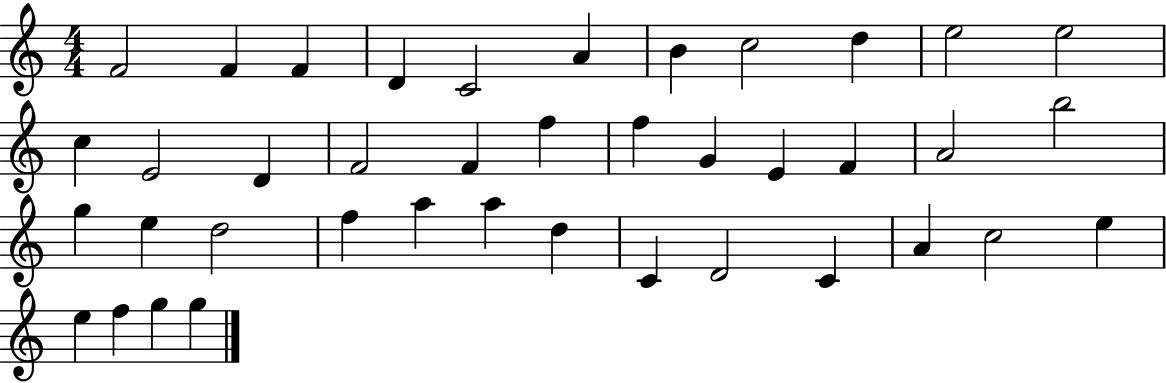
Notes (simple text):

F4/h F4/q F4/q D4/q C4/h A4/q B4/q C5/h D5/q E5/h E5/h C5/q E4/h D4/q F4/h F4/q F5/q F5/q G4/q E4/q F4/q A4/h B5/h G5/q E5/q D5/h F5/q A5/q A5/q D5/q C4/q D4/h C4/q A4/q C5/h E5/q E5/q F5/q G5/q G5/q